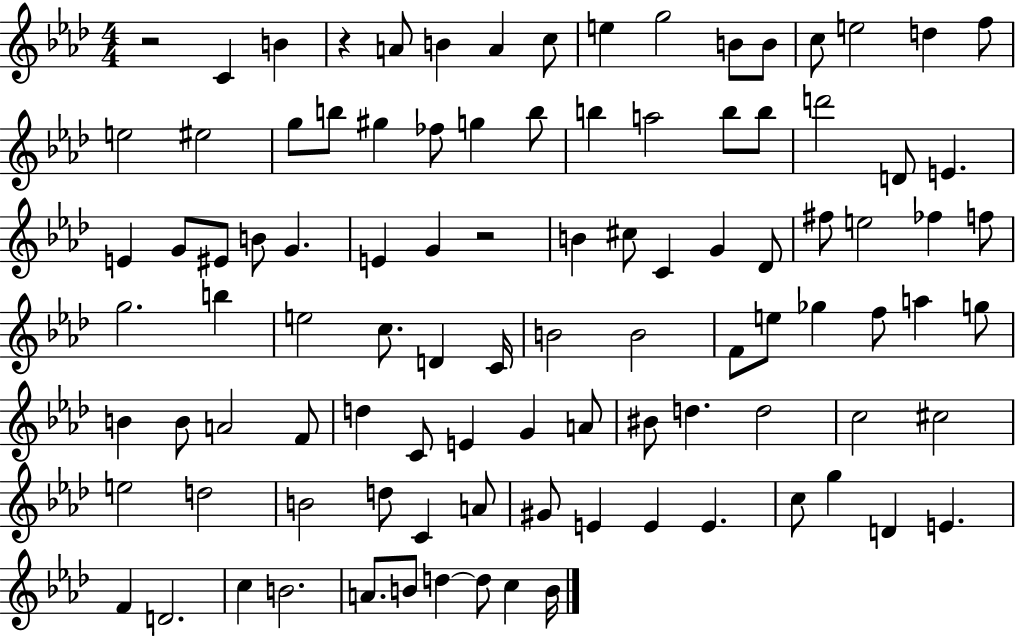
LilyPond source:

{
  \clef treble
  \numericTimeSignature
  \time 4/4
  \key aes \major
  r2 c'4 b'4 | r4 a'8 b'4 a'4 c''8 | e''4 g''2 b'8 b'8 | c''8 e''2 d''4 f''8 | \break e''2 eis''2 | g''8 b''8 gis''4 fes''8 g''4 b''8 | b''4 a''2 b''8 b''8 | d'''2 d'8 e'4. | \break e'4 g'8 eis'8 b'8 g'4. | e'4 g'4 r2 | b'4 cis''8 c'4 g'4 des'8 | fis''8 e''2 fes''4 f''8 | \break g''2. b''4 | e''2 c''8. d'4 c'16 | b'2 b'2 | f'8 e''8 ges''4 f''8 a''4 g''8 | \break b'4 b'8 a'2 f'8 | d''4 c'8 e'4 g'4 a'8 | bis'8 d''4. d''2 | c''2 cis''2 | \break e''2 d''2 | b'2 d''8 c'4 a'8 | gis'8 e'4 e'4 e'4. | c''8 g''4 d'4 e'4. | \break f'4 d'2. | c''4 b'2. | a'8. b'8 d''4~ d''8 c''4 b'16 | \bar "|."
}